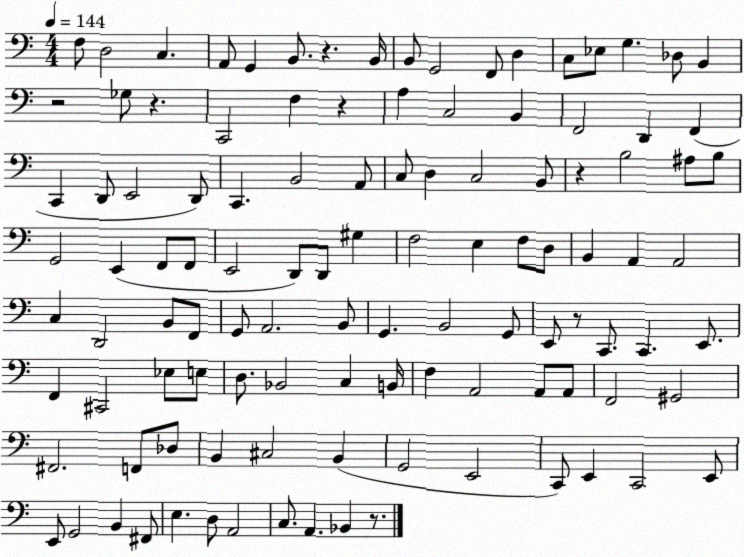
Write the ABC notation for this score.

X:1
T:
M:4/4
L:1/8
Q:1/4=144
K:C clef=bass
F, D,4 C,3 | A,, G,,2 B,,3/2 z3 B,,/2 | B,, G,,4 F,, D,2 | C, _E, G,3 _D, B,,2 |
z4 _G, z3 | C,,4 F,2 z2 | A,2 C,4 B,,2 | F,,4 D,,2 (F,,2 |
C,,2 D,, E,,4 D,,) | C,,3 B,,4 A,, | C, D,2 C,4 B,, | z2 B,4 ^A, B, |
G,,4 (E,,2 F,, F,, | E,,4 D,,) D,, ^G,2 | F,4 E,2 F, D, | B,,2 A,,2 A,,4 |
C,2 D,,4 B,, F,, | G,, A,,6 B,, | G,,3 B,,4 G,, | E,, z C,,3/2 C,,3 E,,3/2 |
F,,2 ^C,,4 _E, =E, | D,3/2 _B,,4 C,2 =B,,/2 | F,2 A,,4 A,, A,, | F,,4 ^G,,4 |
^F,,6 =F,, _D, | B,,2 ^C,4 (B,,2 | G,,4 E,,4 | C,,) E,,2 C,,4 E,, |
E,, G,,4 B,,2 ^F,, | E,3 D, A,,4 | C,3/2 A,,3 _B,,2 z3/2 |]